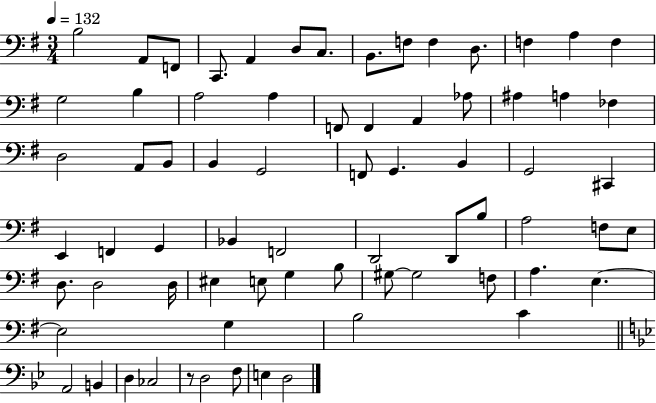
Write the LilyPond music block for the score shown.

{
  \clef bass
  \numericTimeSignature
  \time 3/4
  \key g \major
  \tempo 4 = 132
  b2 a,8 f,8 | c,8. a,4 d8 c8. | b,8. f8 f4 d8. | f4 a4 f4 | \break g2 b4 | a2 a4 | f,8 f,4 a,4 aes8 | ais4 a4 fes4 | \break d2 a,8 b,8 | b,4 g,2 | f,8 g,4. b,4 | g,2 cis,4 | \break e,4 f,4 g,4 | bes,4 f,2 | d,2 d,8 b8 | a2 f8 e8 | \break d8. d2 d16 | eis4 e8 g4 b8 | gis8~ gis2 f8 | a4. e4.~ | \break e2 g4 | b2 c'4 | \bar "||" \break \key g \minor a,2 b,4 | d4 ces2 | r8 d2 f8 | e4 d2 | \break \bar "|."
}